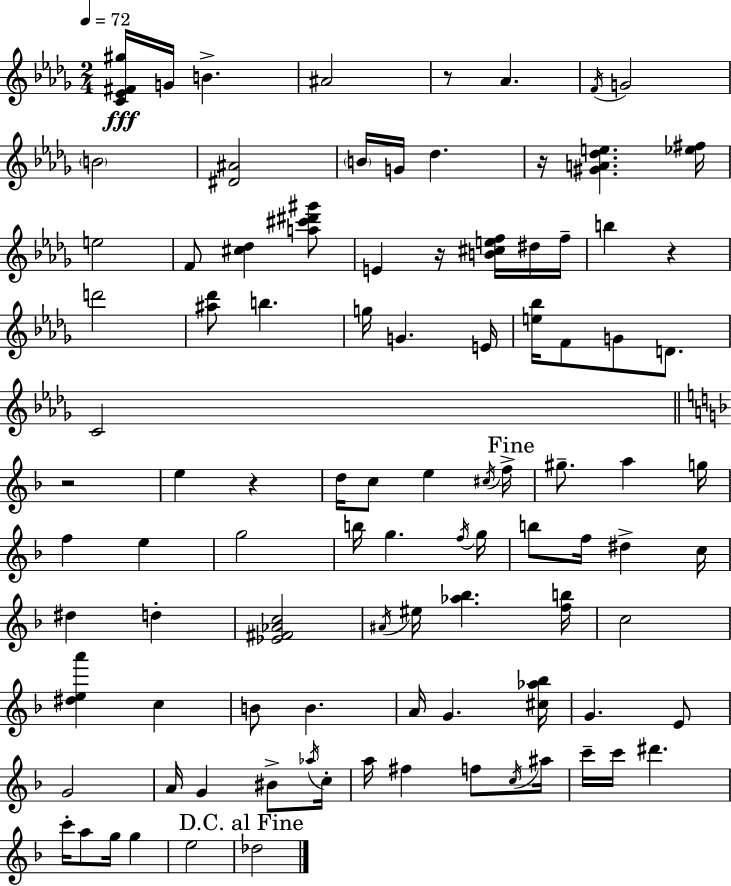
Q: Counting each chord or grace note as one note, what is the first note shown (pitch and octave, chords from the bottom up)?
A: [C4,Eb4,F#4,G#5]